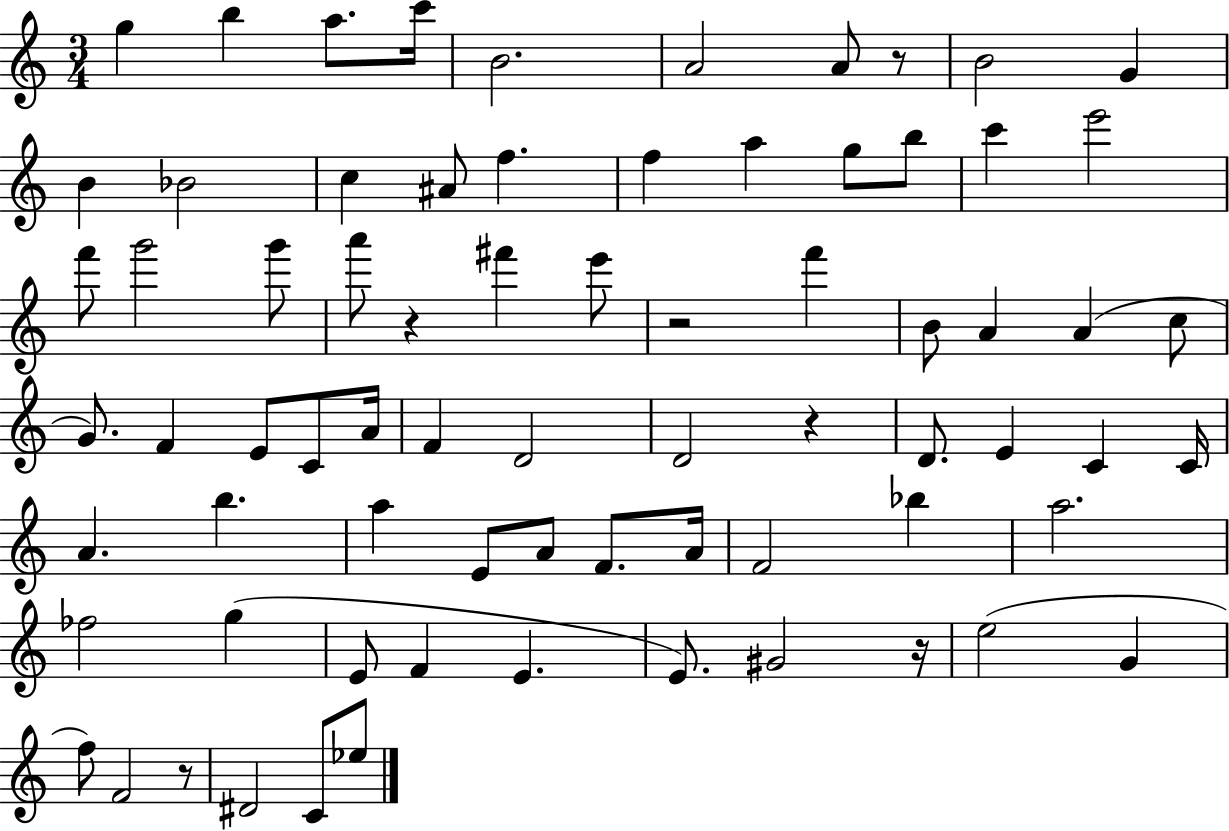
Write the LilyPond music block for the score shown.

{
  \clef treble
  \numericTimeSignature
  \time 3/4
  \key c \major
  g''4 b''4 a''8. c'''16 | b'2. | a'2 a'8 r8 | b'2 g'4 | \break b'4 bes'2 | c''4 ais'8 f''4. | f''4 a''4 g''8 b''8 | c'''4 e'''2 | \break f'''8 g'''2 g'''8 | a'''8 r4 fis'''4 e'''8 | r2 f'''4 | b'8 a'4 a'4( c''8 | \break g'8.) f'4 e'8 c'8 a'16 | f'4 d'2 | d'2 r4 | d'8. e'4 c'4 c'16 | \break a'4. b''4. | a''4 e'8 a'8 f'8. a'16 | f'2 bes''4 | a''2. | \break fes''2 g''4( | e'8 f'4 e'4. | e'8.) gis'2 r16 | e''2( g'4 | \break f''8) f'2 r8 | dis'2 c'8 ees''8 | \bar "|."
}